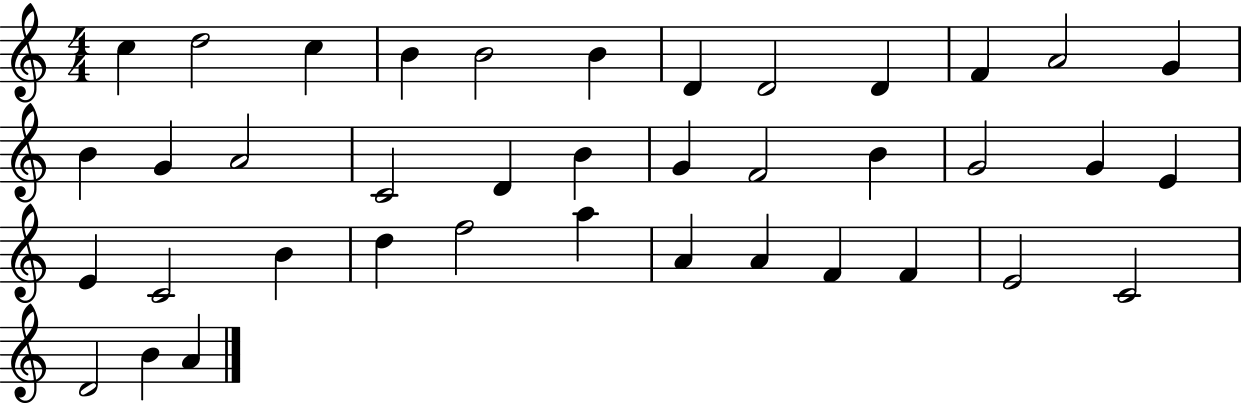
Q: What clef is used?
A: treble